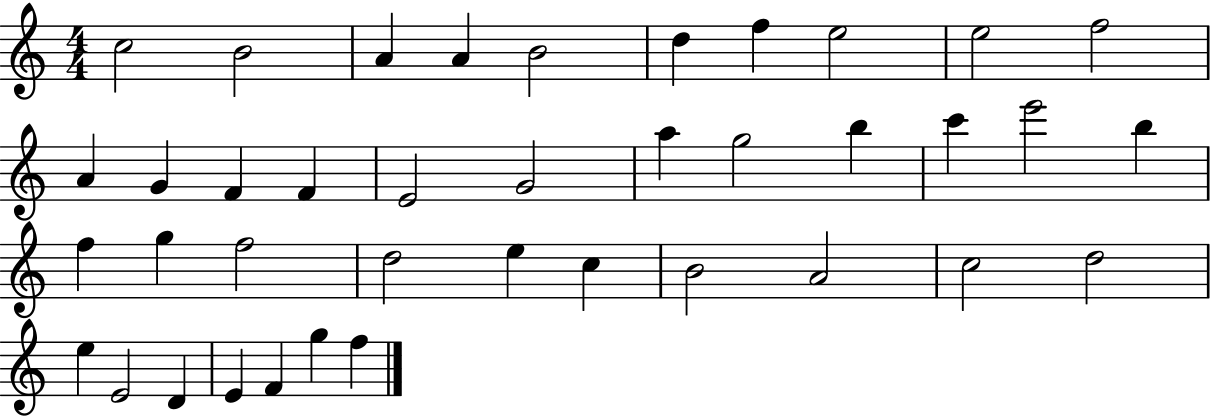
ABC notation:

X:1
T:
M:4/4
L:1/8
K:C
c4 B4 | A2 A2 B4 | d2 f2 e4 | e4 f4 |
A2 G2 F2 F2 | E4 G4 | a2 g4 b2 | c'2 e'4 b2 |
f2 g2 f4 | d4 e2 c2 | B4 A4 | c4 d4 |
e2 E4 D2 | E2 F2 g2 f2 |]